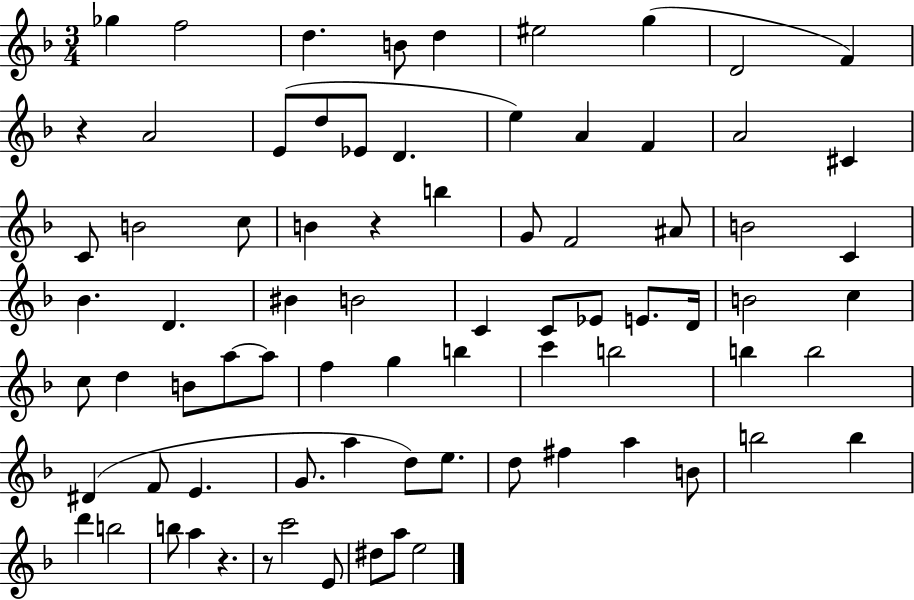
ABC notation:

X:1
T:
M:3/4
L:1/8
K:F
_g2 f4 | d3 =B d2 | ^e4 (g2 | D4 F2) |
z2 A4 | (E d _E D3 | e2) A2 F2 | A4 ^C2 |
C =B4 c | =B2 z2 =b2 | G F4 ^A | =B4 C2 |
B3 D3 | ^B2 =B4 | C2 C _E =E3/2 D/2 | =B4 c2 |
c d2 =B a- a | f2 g2 =b2 | c'2 =b4 | =b2 =b4 |
(^D2 F E3 | G3/2 a2 d) e3/2 | d ^f2 a2 =B | =b4 =b2 |
d'2 =b4 | =b a2 z3 | z c'4 E | ^d a e4 |]